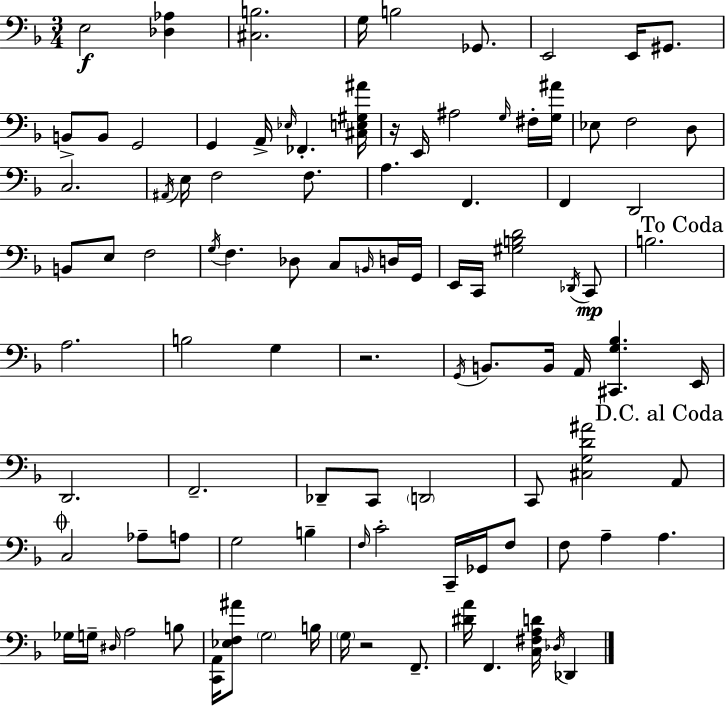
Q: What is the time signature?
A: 3/4